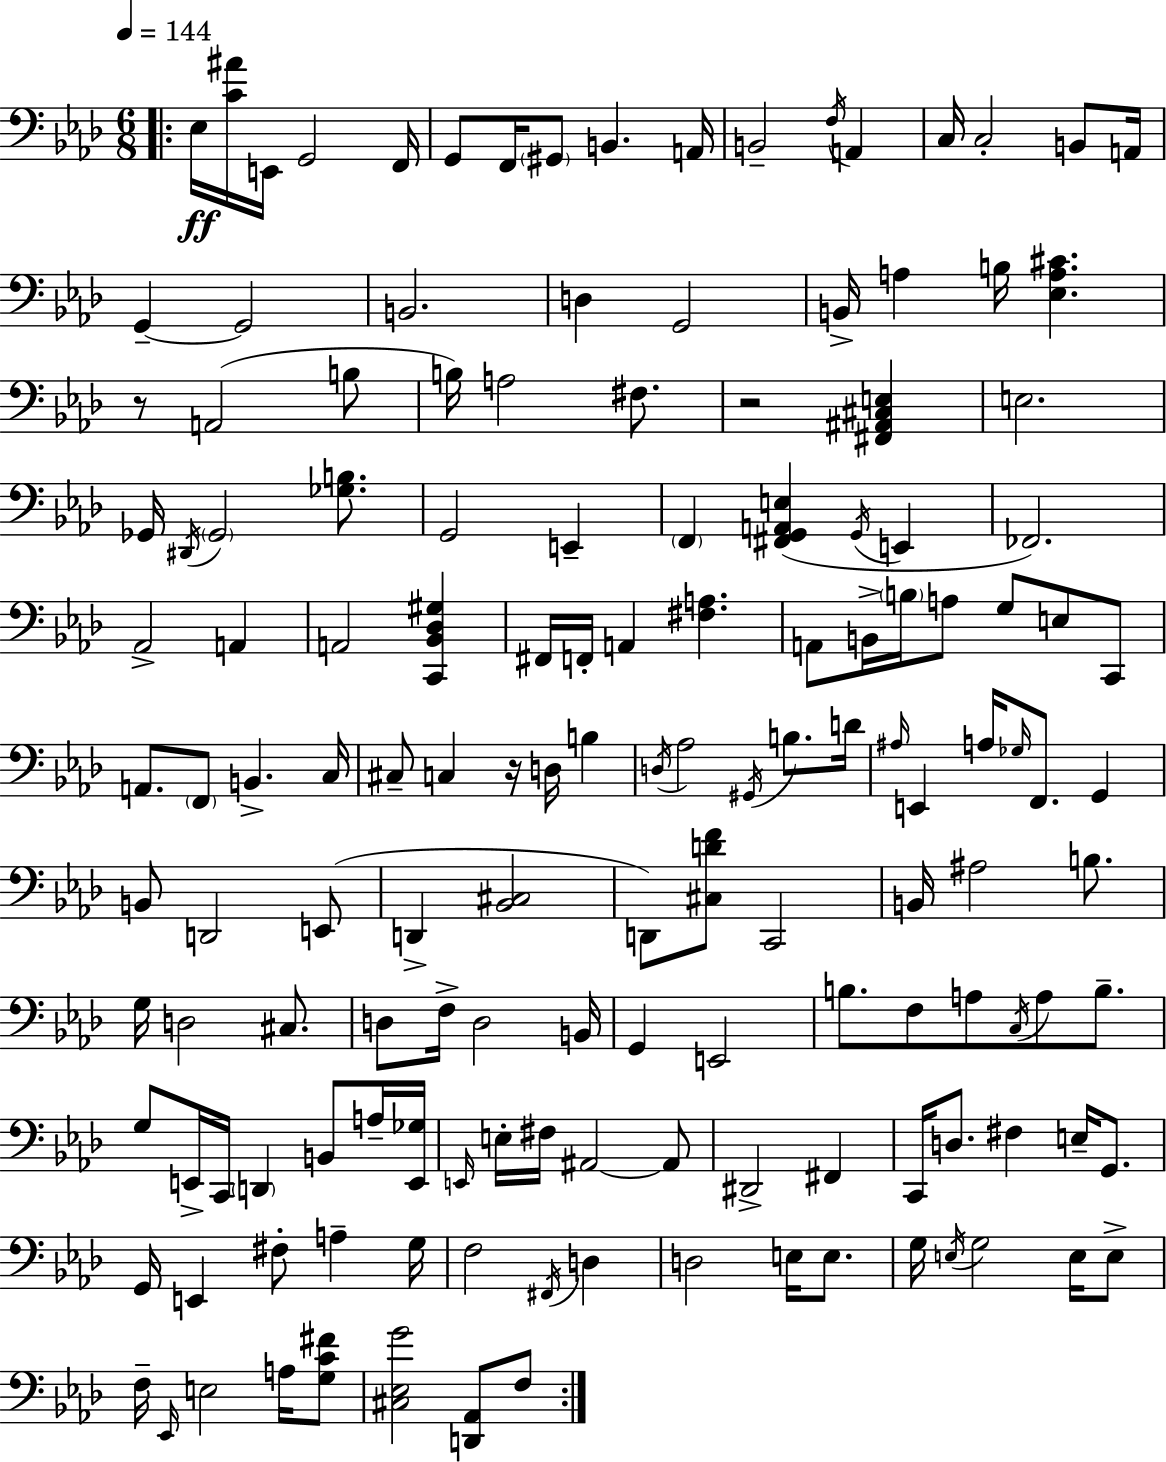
X:1
T:
M:6/8
L:1/8
Q:1/4=144
K:Ab clef=bass
|: !ff!E,/2 [C^A]/2 =E,,/2 G,,4 F,,/2 | G,, F,,/2 ^G,, =B,,3 =A,,/2 | !tenuto!=B,,4 {/F,/2} =A,,2 | C,/2 .C,4 =B,, =A,,/2 |
!tenuto!G,,2- G,,4 | =B,,6 | =D,2 G,,4 | !accent!=B,,/2 =A,2 =B,/2 [E,=A,^C]3 |
z (=A,,4 =B, | =B,/2) =A,4 ^F,3/2 | z4 [^F,,^A,,^C,=E,]2 | =E,6 |
_G,,/2 {/^D,,/2} _G,,4 [_G,=B,]3/2 | G,,4 !tenuto!=E,,2 | F,,2 ([^F,,G,,=A,,=E,]2 {/G,,/2} =E,,2 | _F,,6) |
!accent!A,,4 =A,,2 | =A,,4 [C,,B,,D,^G,]2 | ^F,,/2 .=F,,/2 =A,,2 [^F,=A,]3 | =A,, !accent!=B,,/2 =B,/2 =A, G, =E, C,, |
=A,,3/2 F,, !accent!=B,,3 C,/2 | !tenuto!^C, =C,2 z/2 =D,/2 =B,2 | {/=D,/2} A,4 {/^G,,/2} =B,3/2 =D/2 | {^A,/2} =E,,2 =A,/2 {_G,/2} F,,3/2 =G,,2 |
=B,, =D,,4 (=E,, | !accent!=D,,2 [B,,^C,]4 | =D,,) [^C,=DF] =C,,4 | =B,,/2 ^A,4 =B,3/2 |
G,/2 =D,4 ^C,3/2 | =D, !accent!F,/2 =D,4 =B,,/2 | G,,2 =E,,4 | =B,3/2 F, =A, {/C,/2} =A, !tenuto!=B,3/2 |
G, !accent!=E,,/2 C,,/2 =D,,2 =B,, !tenuto!=A,/2 [=E,,_G,]/2 | {=E,,/2} .=E,/2 ^F,/2 ^A,,4- ^A,, | !accent!^D,,4 ^F,,2 | C,,/2 =D,3/2 ^F,2 !tenuto!=E,/2 G,,3/2 |
G,,/2 =E,,2 .^F, !tenuto!=A,2 G,/2 | F,4 {/^F,,/2} =D,2 | =D,4 =E,/2 =E,3/2 | G,/2 {/=E,/2} G,4 =E,/2 !accent!=E, |
!tenuto!F,/2 {E,,/2} =E,4 =A,/2 [G,C^F] | [^C,E,G]4 [=D,,A,,] F, :|